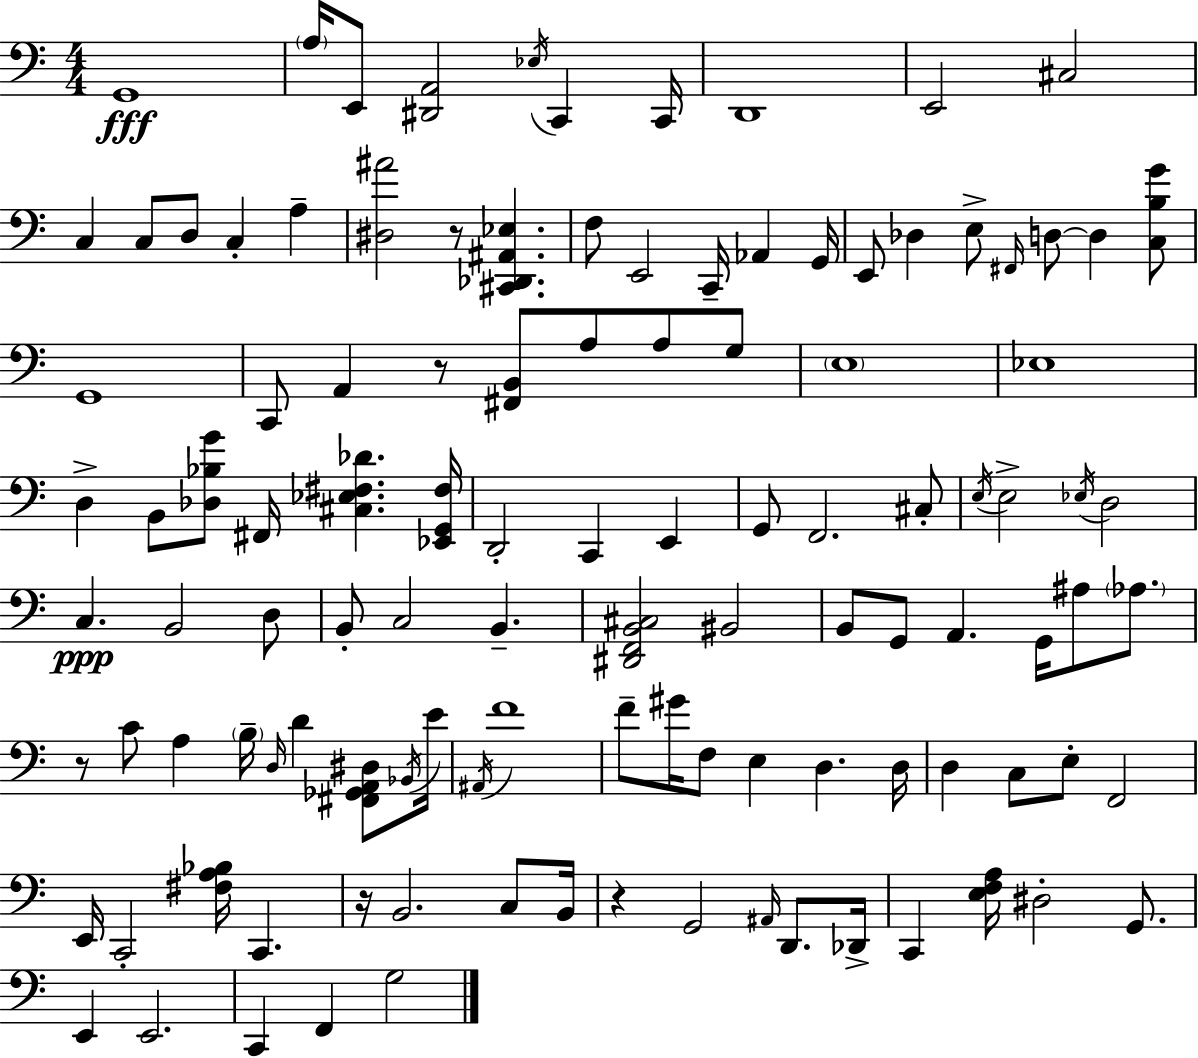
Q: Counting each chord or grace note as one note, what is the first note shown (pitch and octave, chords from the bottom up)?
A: G2